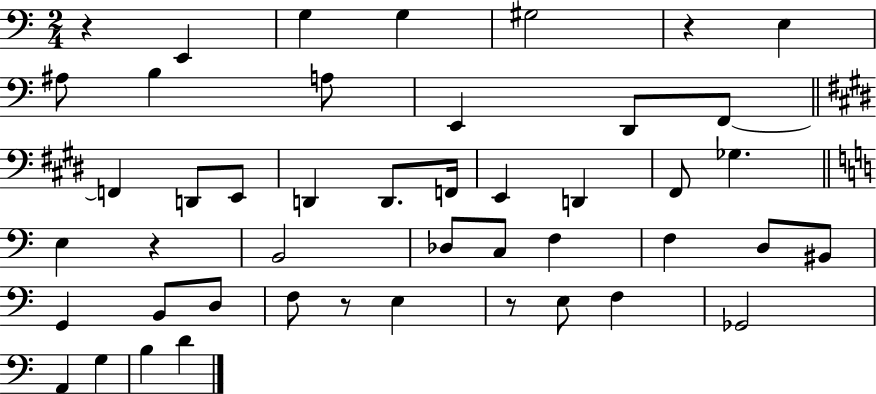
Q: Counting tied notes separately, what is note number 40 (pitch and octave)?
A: B3